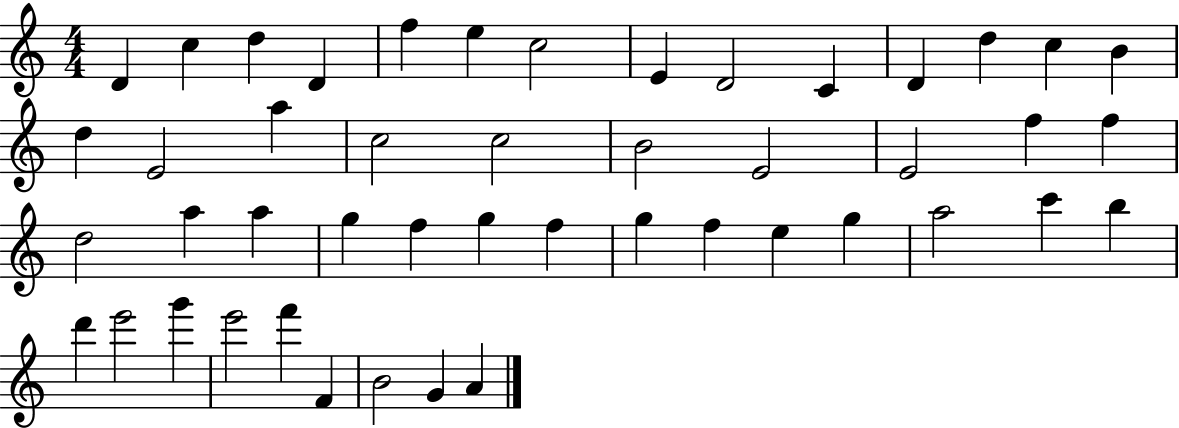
D4/q C5/q D5/q D4/q F5/q E5/q C5/h E4/q D4/h C4/q D4/q D5/q C5/q B4/q D5/q E4/h A5/q C5/h C5/h B4/h E4/h E4/h F5/q F5/q D5/h A5/q A5/q G5/q F5/q G5/q F5/q G5/q F5/q E5/q G5/q A5/h C6/q B5/q D6/q E6/h G6/q E6/h F6/q F4/q B4/h G4/q A4/q